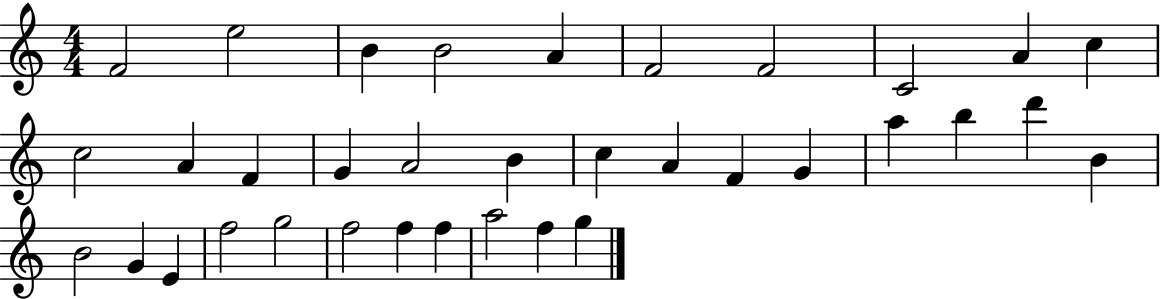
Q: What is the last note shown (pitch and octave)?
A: G5